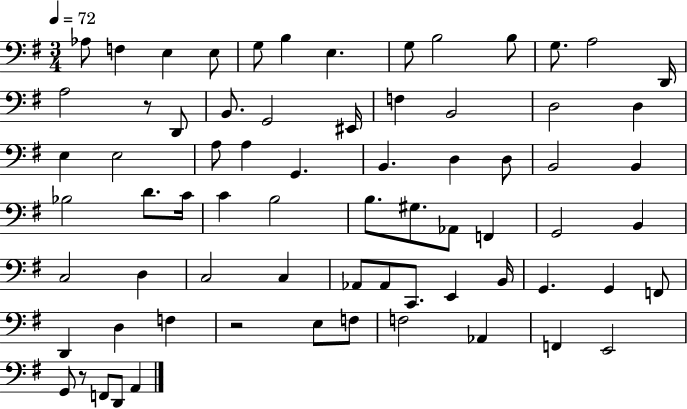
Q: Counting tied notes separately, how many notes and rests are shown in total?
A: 71